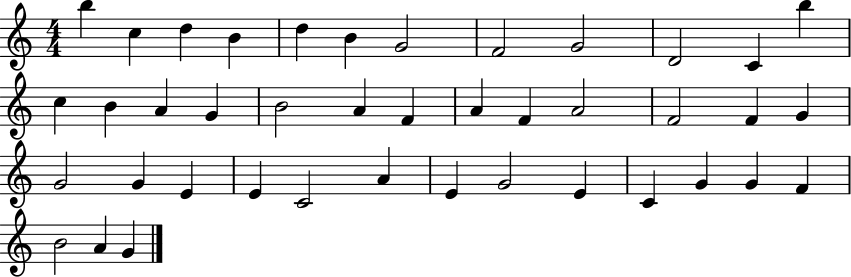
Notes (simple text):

B5/q C5/q D5/q B4/q D5/q B4/q G4/h F4/h G4/h D4/h C4/q B5/q C5/q B4/q A4/q G4/q B4/h A4/q F4/q A4/q F4/q A4/h F4/h F4/q G4/q G4/h G4/q E4/q E4/q C4/h A4/q E4/q G4/h E4/q C4/q G4/q G4/q F4/q B4/h A4/q G4/q